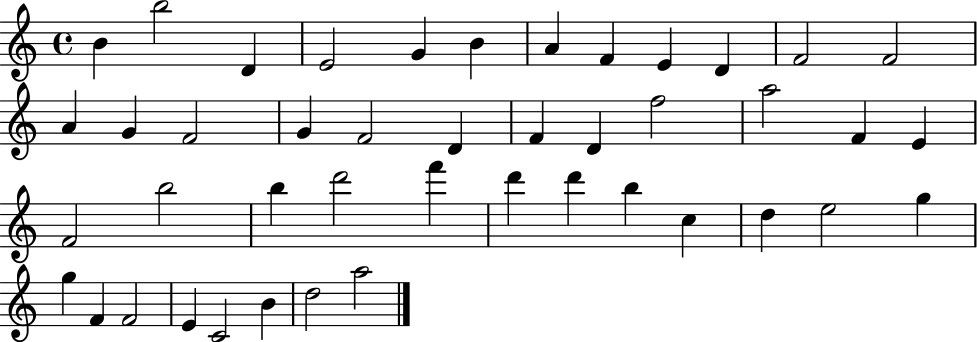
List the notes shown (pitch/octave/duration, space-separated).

B4/q B5/h D4/q E4/h G4/q B4/q A4/q F4/q E4/q D4/q F4/h F4/h A4/q G4/q F4/h G4/q F4/h D4/q F4/q D4/q F5/h A5/h F4/q E4/q F4/h B5/h B5/q D6/h F6/q D6/q D6/q B5/q C5/q D5/q E5/h G5/q G5/q F4/q F4/h E4/q C4/h B4/q D5/h A5/h